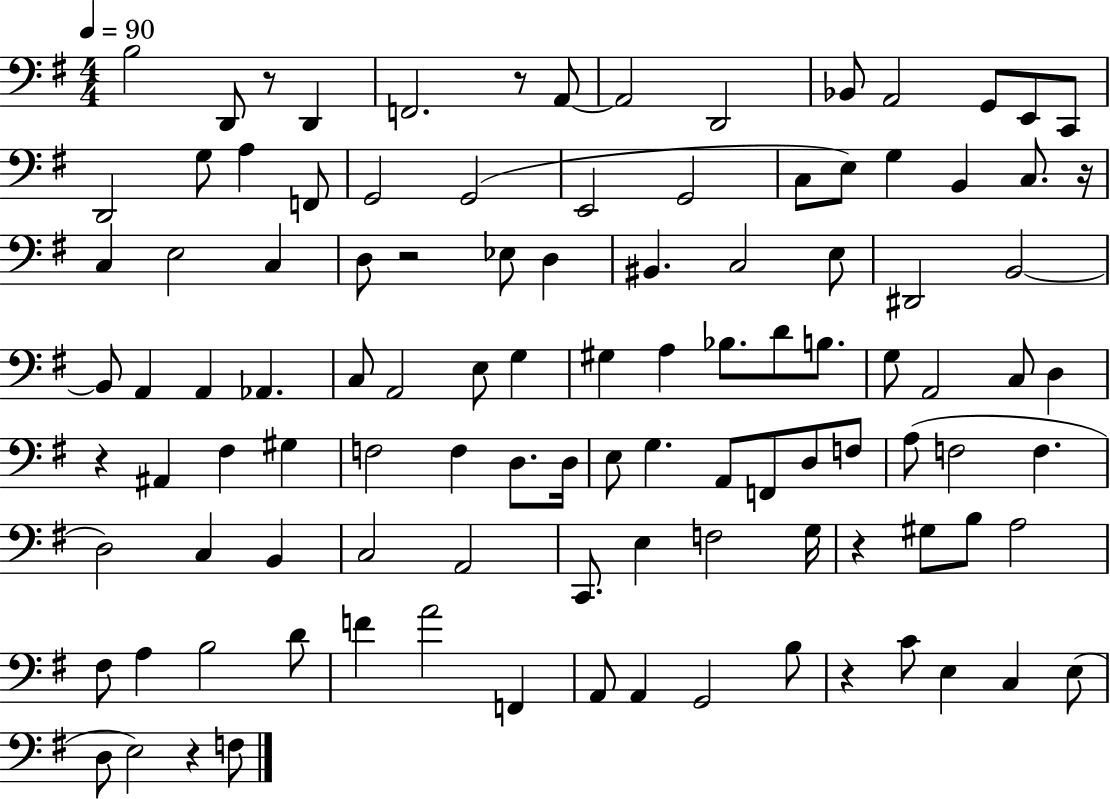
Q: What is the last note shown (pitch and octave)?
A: F3